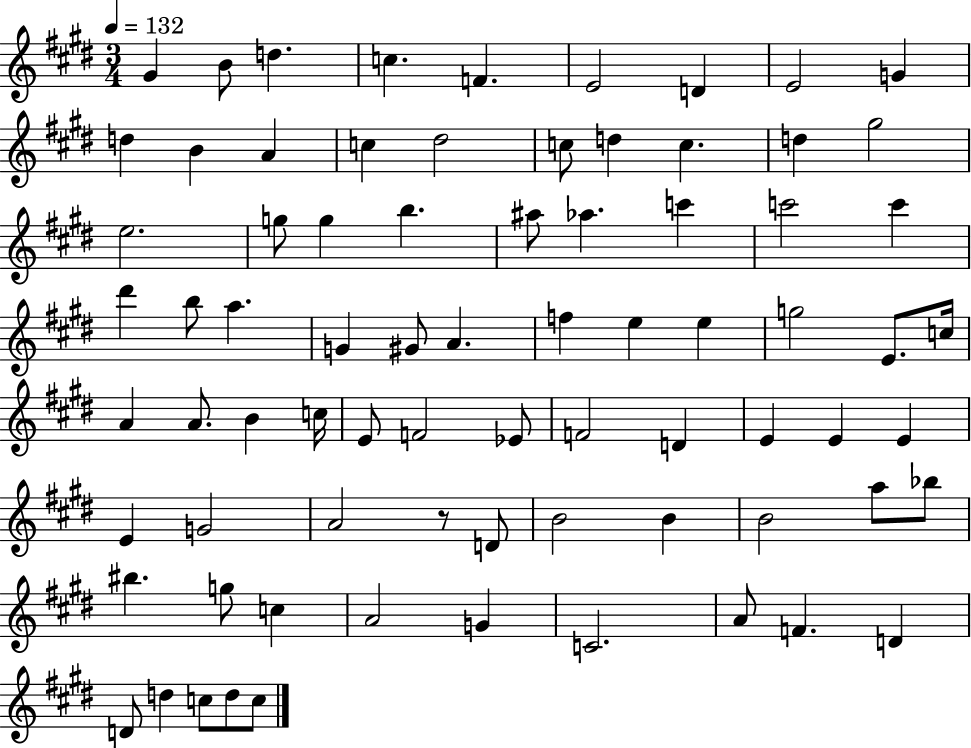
G#4/q B4/e D5/q. C5/q. F4/q. E4/h D4/q E4/h G4/q D5/q B4/q A4/q C5/q D#5/h C5/e D5/q C5/q. D5/q G#5/h E5/h. G5/e G5/q B5/q. A#5/e Ab5/q. C6/q C6/h C6/q D#6/q B5/e A5/q. G4/q G#4/e A4/q. F5/q E5/q E5/q G5/h E4/e. C5/s A4/q A4/e. B4/q C5/s E4/e F4/h Eb4/e F4/h D4/q E4/q E4/q E4/q E4/q G4/h A4/h R/e D4/e B4/h B4/q B4/h A5/e Bb5/e B#5/q. G5/e C5/q A4/h G4/q C4/h. A4/e F4/q. D4/q D4/e D5/q C5/e D5/e C5/e